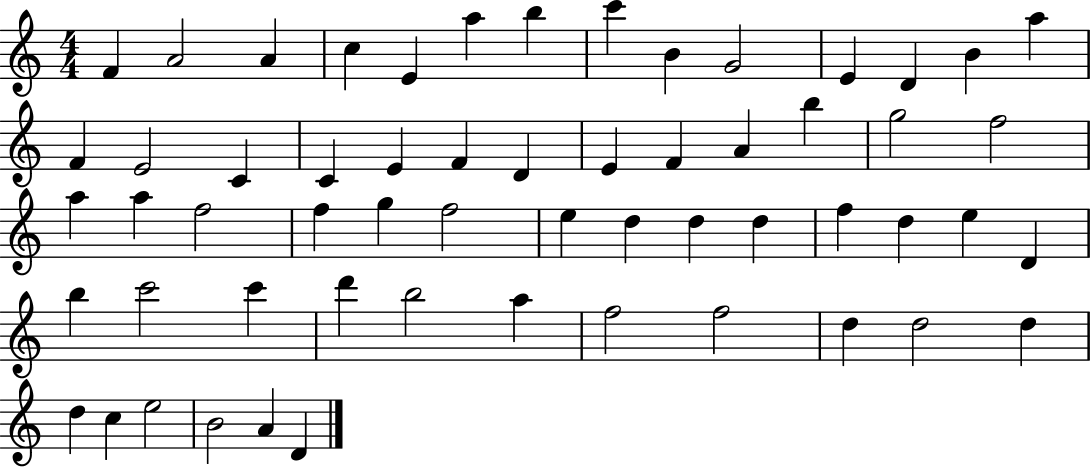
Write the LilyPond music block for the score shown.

{
  \clef treble
  \numericTimeSignature
  \time 4/4
  \key c \major
  f'4 a'2 a'4 | c''4 e'4 a''4 b''4 | c'''4 b'4 g'2 | e'4 d'4 b'4 a''4 | \break f'4 e'2 c'4 | c'4 e'4 f'4 d'4 | e'4 f'4 a'4 b''4 | g''2 f''2 | \break a''4 a''4 f''2 | f''4 g''4 f''2 | e''4 d''4 d''4 d''4 | f''4 d''4 e''4 d'4 | \break b''4 c'''2 c'''4 | d'''4 b''2 a''4 | f''2 f''2 | d''4 d''2 d''4 | \break d''4 c''4 e''2 | b'2 a'4 d'4 | \bar "|."
}